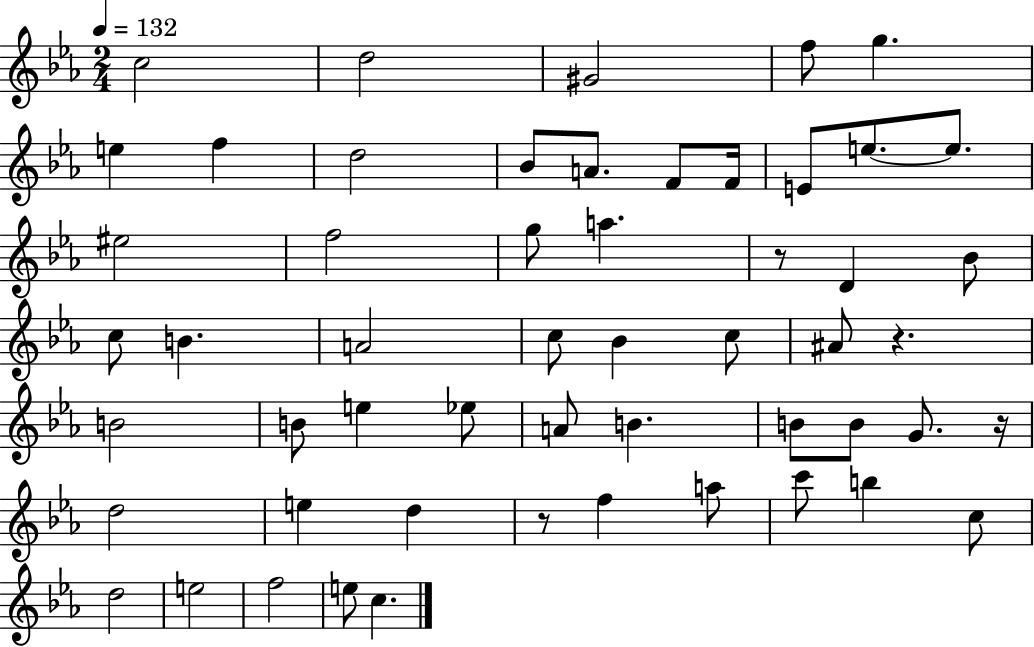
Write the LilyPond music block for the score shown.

{
  \clef treble
  \numericTimeSignature
  \time 2/4
  \key ees \major
  \tempo 4 = 132
  c''2 | d''2 | gis'2 | f''8 g''4. | \break e''4 f''4 | d''2 | bes'8 a'8. f'8 f'16 | e'8 e''8.~ e''8. | \break eis''2 | f''2 | g''8 a''4. | r8 d'4 bes'8 | \break c''8 b'4. | a'2 | c''8 bes'4 c''8 | ais'8 r4. | \break b'2 | b'8 e''4 ees''8 | a'8 b'4. | b'8 b'8 g'8. r16 | \break d''2 | e''4 d''4 | r8 f''4 a''8 | c'''8 b''4 c''8 | \break d''2 | e''2 | f''2 | e''8 c''4. | \break \bar "|."
}